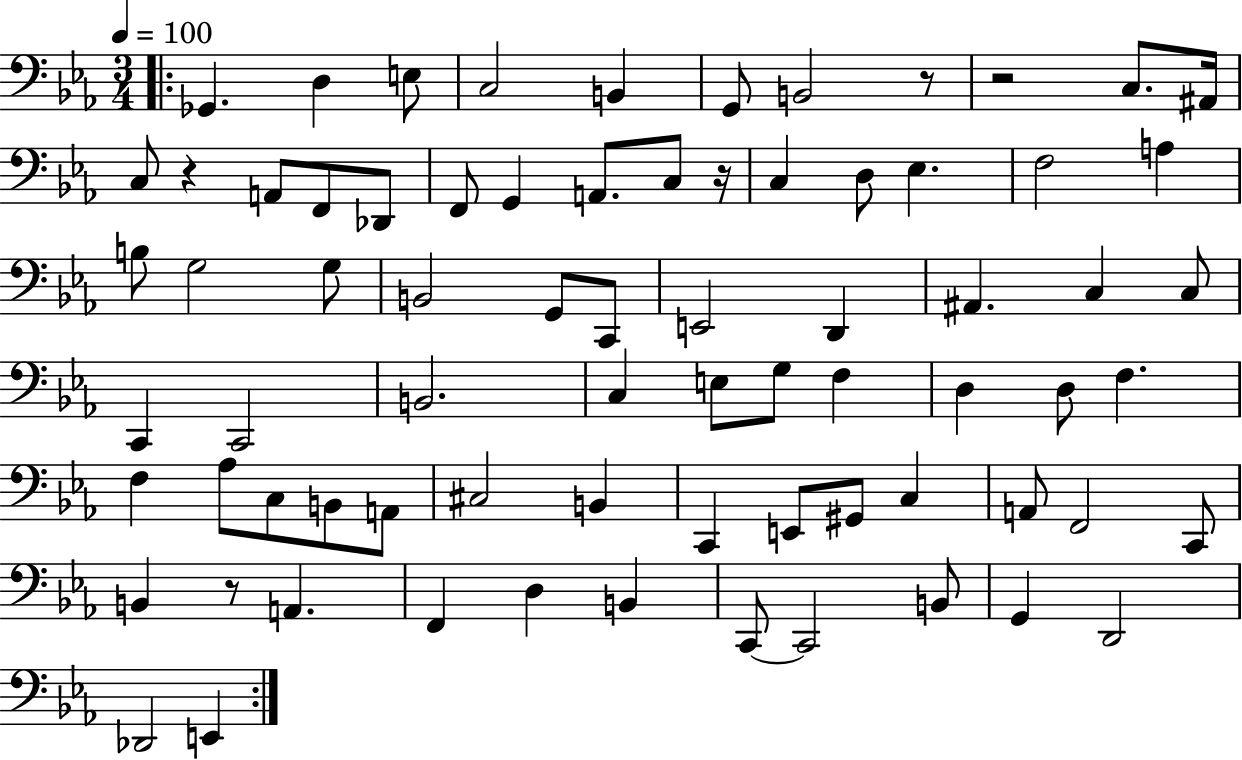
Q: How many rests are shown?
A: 5